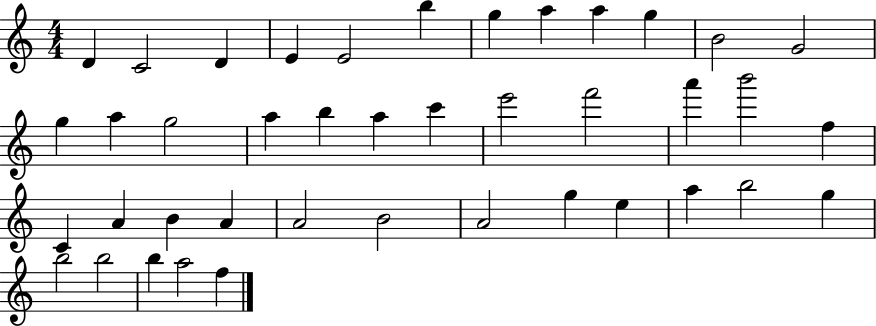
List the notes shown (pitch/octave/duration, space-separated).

D4/q C4/h D4/q E4/q E4/h B5/q G5/q A5/q A5/q G5/q B4/h G4/h G5/q A5/q G5/h A5/q B5/q A5/q C6/q E6/h F6/h A6/q B6/h F5/q C4/q A4/q B4/q A4/q A4/h B4/h A4/h G5/q E5/q A5/q B5/h G5/q B5/h B5/h B5/q A5/h F5/q